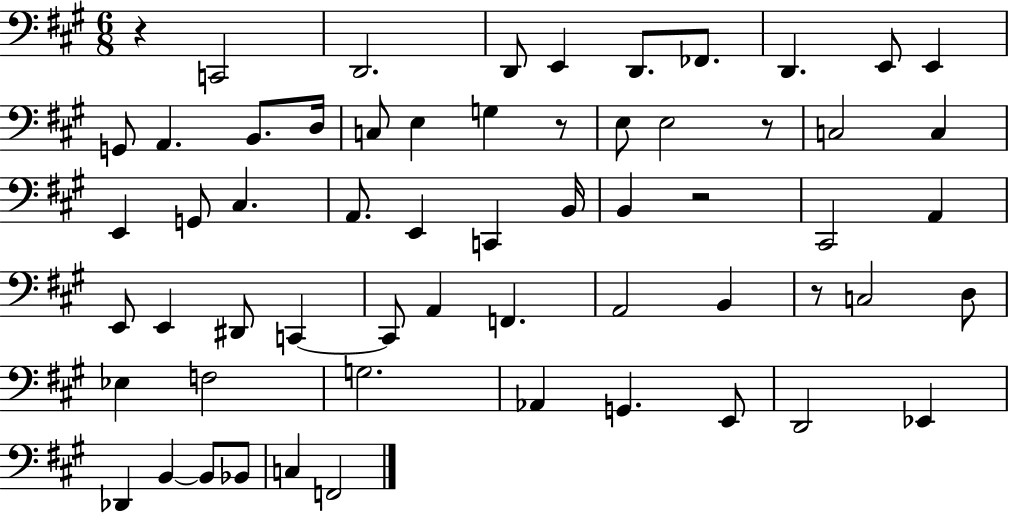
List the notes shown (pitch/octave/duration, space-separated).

R/q C2/h D2/h. D2/e E2/q D2/e. Fb2/e. D2/q. E2/e E2/q G2/e A2/q. B2/e. D3/s C3/e E3/q G3/q R/e E3/e E3/h R/e C3/h C3/q E2/q G2/e C#3/q. A2/e. E2/q C2/q B2/s B2/q R/h C#2/h A2/q E2/e E2/q D#2/e C2/q C2/e A2/q F2/q. A2/h B2/q R/e C3/h D3/e Eb3/q F3/h G3/h. Ab2/q G2/q. E2/e D2/h Eb2/q Db2/q B2/q B2/e Bb2/e C3/q F2/h